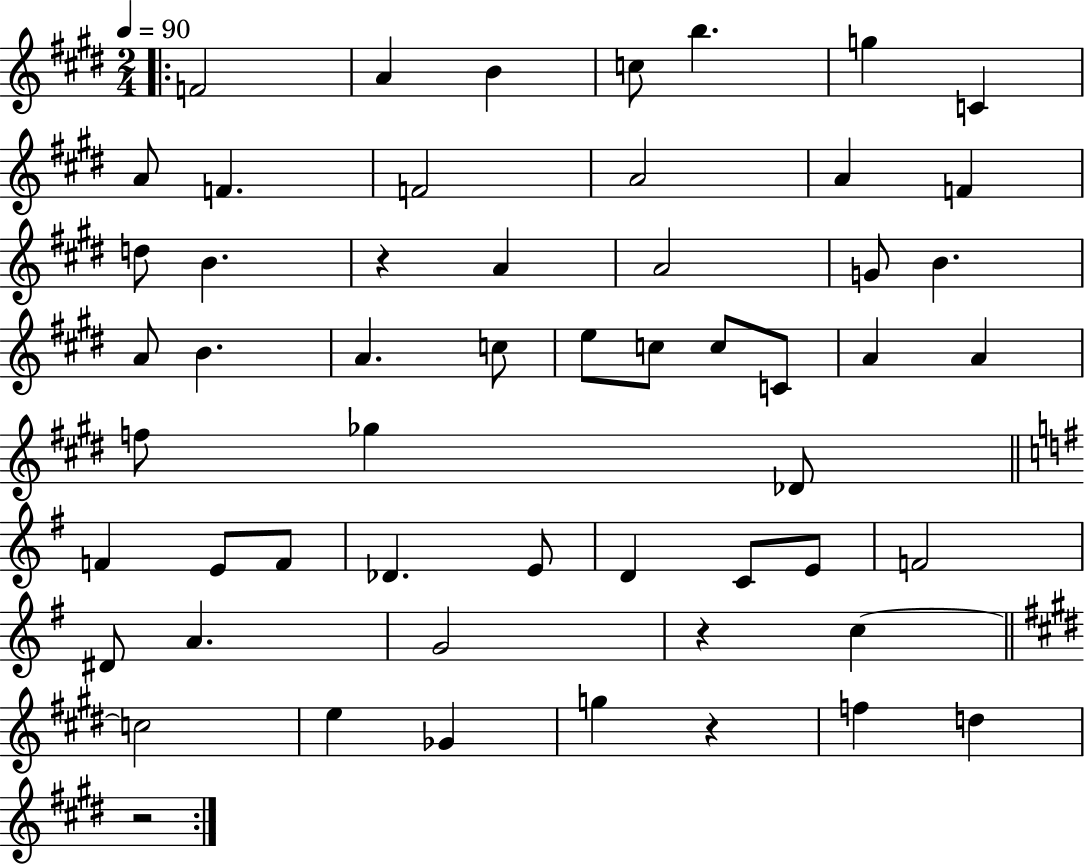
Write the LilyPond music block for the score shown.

{
  \clef treble
  \numericTimeSignature
  \time 2/4
  \key e \major
  \tempo 4 = 90
  \repeat volta 2 { \bar ".|:" f'2 | a'4 b'4 | c''8 b''4. | g''4 c'4 | \break a'8 f'4. | f'2 | a'2 | a'4 f'4 | \break d''8 b'4. | r4 a'4 | a'2 | g'8 b'4. | \break a'8 b'4. | a'4. c''8 | e''8 c''8 c''8 c'8 | a'4 a'4 | \break f''8 ges''4 des'8 | \bar "||" \break \key e \minor f'4 e'8 f'8 | des'4. e'8 | d'4 c'8 e'8 | f'2 | \break dis'8 a'4. | g'2 | r4 c''4~ | \bar "||" \break \key e \major c''2 | e''4 ges'4 | g''4 r4 | f''4 d''4 | \break r2 | }
}